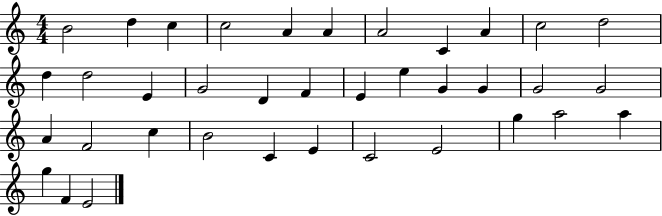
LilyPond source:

{
  \clef treble
  \numericTimeSignature
  \time 4/4
  \key c \major
  b'2 d''4 c''4 | c''2 a'4 a'4 | a'2 c'4 a'4 | c''2 d''2 | \break d''4 d''2 e'4 | g'2 d'4 f'4 | e'4 e''4 g'4 g'4 | g'2 g'2 | \break a'4 f'2 c''4 | b'2 c'4 e'4 | c'2 e'2 | g''4 a''2 a''4 | \break g''4 f'4 e'2 | \bar "|."
}